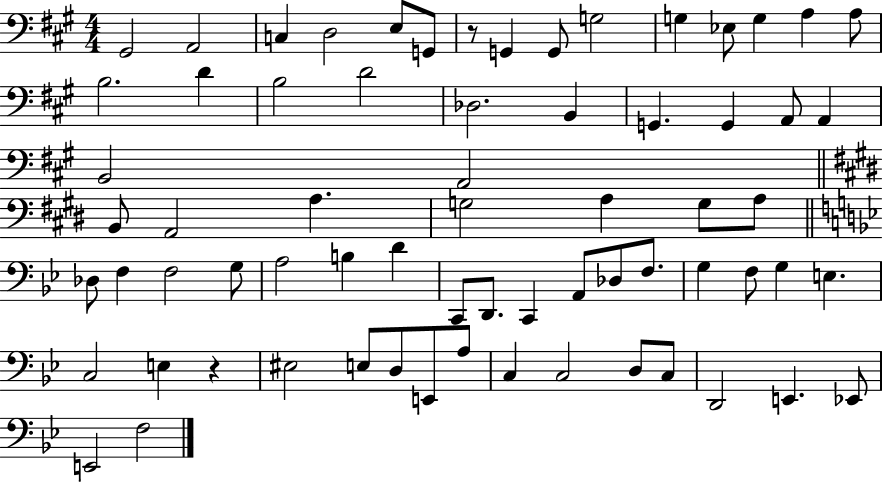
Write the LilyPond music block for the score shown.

{
  \clef bass
  \numericTimeSignature
  \time 4/4
  \key a \major
  gis,2 a,2 | c4 d2 e8 g,8 | r8 g,4 g,8 g2 | g4 ees8 g4 a4 a8 | \break b2. d'4 | b2 d'2 | des2. b,4 | g,4. g,4 a,8 a,4 | \break b,2 a,2 | \bar "||" \break \key e \major b,8 a,2 a4. | g2 a4 g8 a8 | \bar "||" \break \key g \minor des8 f4 f2 g8 | a2 b4 d'4 | c,8 d,8. c,4 a,8 des8 f8. | g4 f8 g4 e4. | \break c2 e4 r4 | eis2 e8 d8 e,8 a8 | c4 c2 d8 c8 | d,2 e,4. ees,8 | \break e,2 f2 | \bar "|."
}